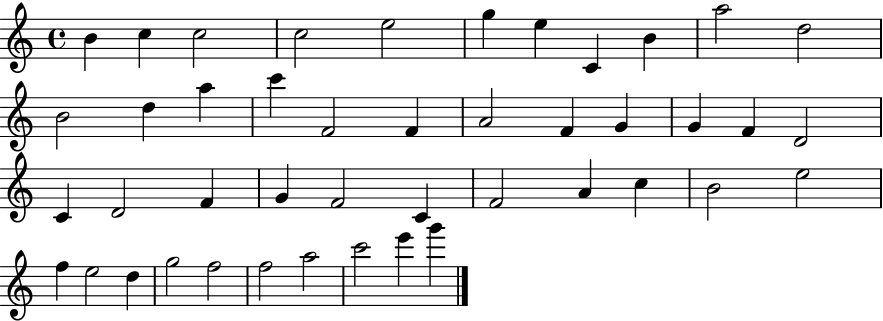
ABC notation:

X:1
T:
M:C
L:1/8
K:C
B2 c2 c4 | c4 e4 | g2 e2 C2 B2 | a4 d4 |
B4 d2 a2 | c'2 F4 F2 | A4 F2 G2 | G2 F2 D4 |
C2 D4 F2 | G2 F4 C2 | F4 A2 c2 | B4 e4 |
f2 e4 d2 | g4 f4 | f4 a4 | c'4 e'2 g'2 |]